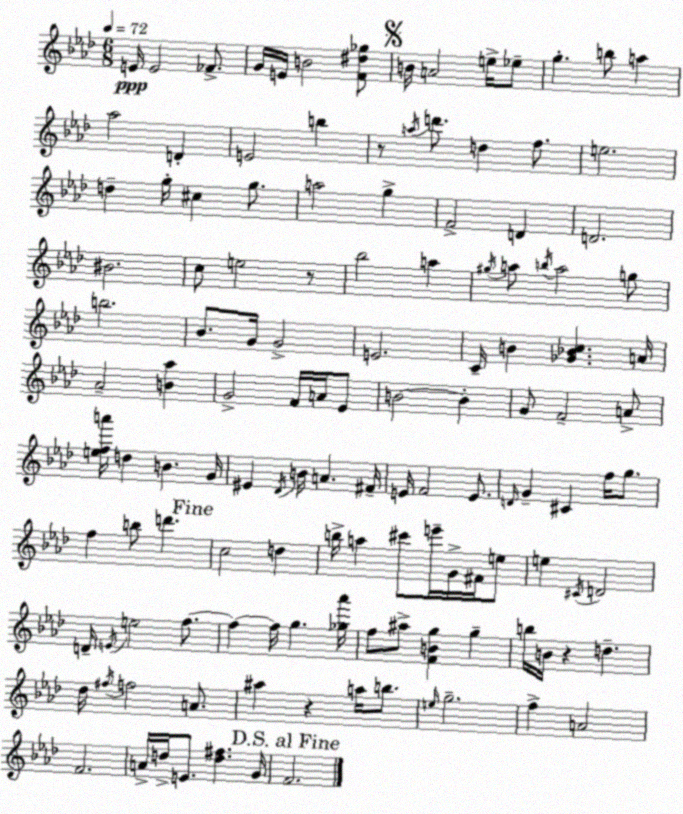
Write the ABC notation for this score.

X:1
T:
M:6/8
L:1/8
Q:1/4=72
K:Ab
!ppp!=E/2 =E4 !accent!_F3/2 | G/2 =E/2 =B4 [F^d_g] !segno!| =B/2 =A4 !accent!=e/2 !tenuto!_e | .g3 =b =a2 |
a4 .=D2 | =E4 =b2 | z {/=a/2} =d'3/2 =d2 f3/2 | =e6 |
!tenuto!=d2 .g/2 ^c2 g3/2 | =a4 !accent!g2 | !accent!F4 =D2 | =D6 |
^B6 | c =e4 z | b4 =a2 | {/^g/2} =a {/=b/2} =a4 =g |
=b6 | B3/2 G/2 !accent!G4 | =E6 | !tenuto!C/2 =B2 [_G_Bc]3 =A/2 |
!tenuto!A4 [=Ba]2 | !accent!G4 F/2 =A/2 E | =B4- .=B2 | G !tenuto!F4 !accent!=A |
[=ef=a']/2 =d2 =B3 G/2 | ^E2 {/D/2} =B/2 =A3 !tenuto!^F/2 | =E/2 F4 =E3/2 | {=D/2} !tenuto!G2 ^C2 f/2 g3/2 |
f2 =b =d'3 "^Fine"| c4 =d2 | !accent!=b/2 =a2 ^c' !tenuto!=e'/2 !accent!G/2 ^F/2 =e | =e2 {/^C/2} =D4 |
!tenuto!=D/2 {/=E/2} =e4 f3/2- | f2- f/2 g3 [_ga']/2 | f !accent!^a [F=Bg]2 !tenuto!g2 | =b/2 =B/2 z2 !tenuto!=d3 |
d/2 {/^f/2} =f4 =A3/2 | ^a2 z2 =a/2 =b3/2 | {=e/2} !tenuto!g6 | !accent!f2 =A4 |
F6 | !accent!=A/2 !accent!=d/2 =E3/2 [=d^f]3 G/2 | F6 "^D.S. al Fine"|]